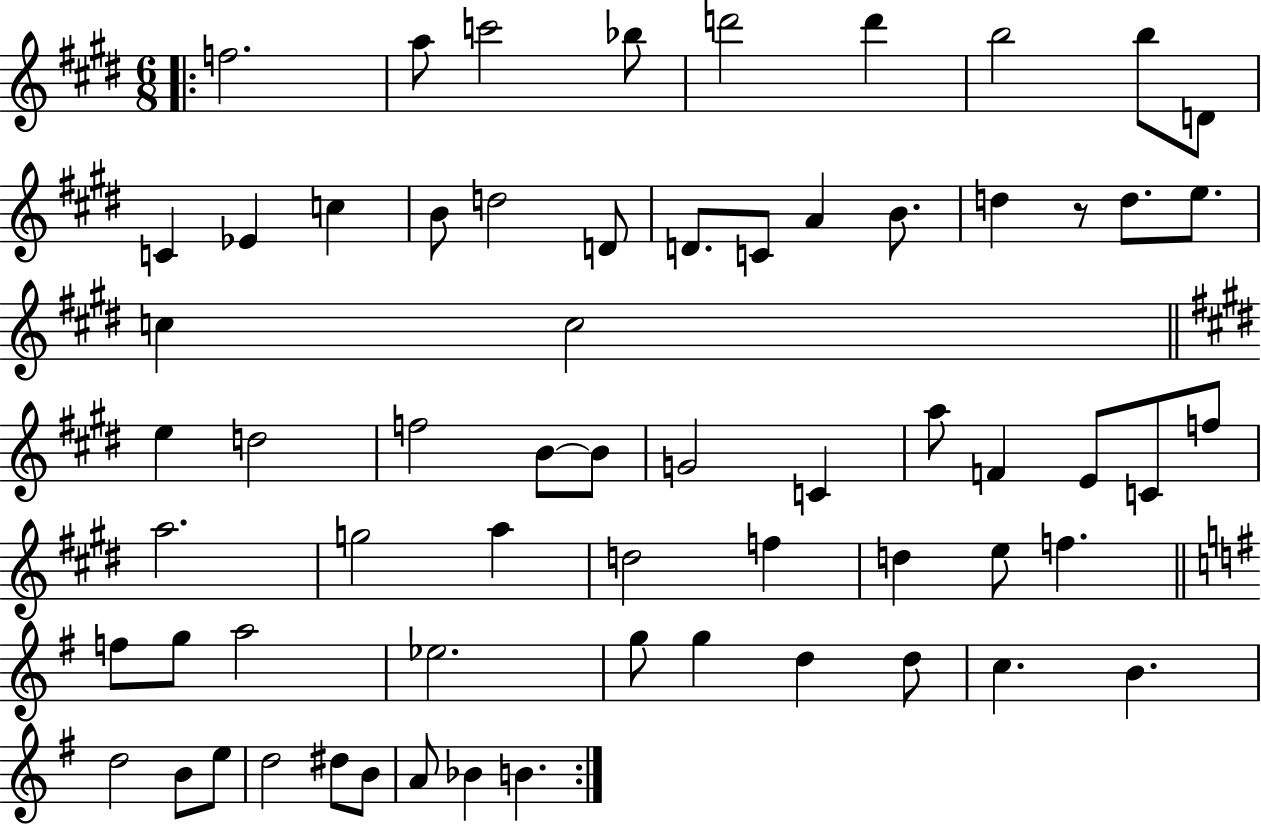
{
  \clef treble
  \numericTimeSignature
  \time 6/8
  \key e \major
  \repeat volta 2 { \bar ".|:" f''2. | a''8 c'''2 bes''8 | d'''2 d'''4 | b''2 b''8 d'8 | \break c'4 ees'4 c''4 | b'8 d''2 d'8 | d'8. c'8 a'4 b'8. | d''4 r8 d''8. e''8. | \break c''4 c''2 | \bar "||" \break \key e \major e''4 d''2 | f''2 b'8~ b'8 | g'2 c'4 | a''8 f'4 e'8 c'8 f''8 | \break a''2. | g''2 a''4 | d''2 f''4 | d''4 e''8 f''4. | \break \bar "||" \break \key e \minor f''8 g''8 a''2 | ees''2. | g''8 g''4 d''4 d''8 | c''4. b'4. | \break d''2 b'8 e''8 | d''2 dis''8 b'8 | a'8 bes'4 b'4. | }
}